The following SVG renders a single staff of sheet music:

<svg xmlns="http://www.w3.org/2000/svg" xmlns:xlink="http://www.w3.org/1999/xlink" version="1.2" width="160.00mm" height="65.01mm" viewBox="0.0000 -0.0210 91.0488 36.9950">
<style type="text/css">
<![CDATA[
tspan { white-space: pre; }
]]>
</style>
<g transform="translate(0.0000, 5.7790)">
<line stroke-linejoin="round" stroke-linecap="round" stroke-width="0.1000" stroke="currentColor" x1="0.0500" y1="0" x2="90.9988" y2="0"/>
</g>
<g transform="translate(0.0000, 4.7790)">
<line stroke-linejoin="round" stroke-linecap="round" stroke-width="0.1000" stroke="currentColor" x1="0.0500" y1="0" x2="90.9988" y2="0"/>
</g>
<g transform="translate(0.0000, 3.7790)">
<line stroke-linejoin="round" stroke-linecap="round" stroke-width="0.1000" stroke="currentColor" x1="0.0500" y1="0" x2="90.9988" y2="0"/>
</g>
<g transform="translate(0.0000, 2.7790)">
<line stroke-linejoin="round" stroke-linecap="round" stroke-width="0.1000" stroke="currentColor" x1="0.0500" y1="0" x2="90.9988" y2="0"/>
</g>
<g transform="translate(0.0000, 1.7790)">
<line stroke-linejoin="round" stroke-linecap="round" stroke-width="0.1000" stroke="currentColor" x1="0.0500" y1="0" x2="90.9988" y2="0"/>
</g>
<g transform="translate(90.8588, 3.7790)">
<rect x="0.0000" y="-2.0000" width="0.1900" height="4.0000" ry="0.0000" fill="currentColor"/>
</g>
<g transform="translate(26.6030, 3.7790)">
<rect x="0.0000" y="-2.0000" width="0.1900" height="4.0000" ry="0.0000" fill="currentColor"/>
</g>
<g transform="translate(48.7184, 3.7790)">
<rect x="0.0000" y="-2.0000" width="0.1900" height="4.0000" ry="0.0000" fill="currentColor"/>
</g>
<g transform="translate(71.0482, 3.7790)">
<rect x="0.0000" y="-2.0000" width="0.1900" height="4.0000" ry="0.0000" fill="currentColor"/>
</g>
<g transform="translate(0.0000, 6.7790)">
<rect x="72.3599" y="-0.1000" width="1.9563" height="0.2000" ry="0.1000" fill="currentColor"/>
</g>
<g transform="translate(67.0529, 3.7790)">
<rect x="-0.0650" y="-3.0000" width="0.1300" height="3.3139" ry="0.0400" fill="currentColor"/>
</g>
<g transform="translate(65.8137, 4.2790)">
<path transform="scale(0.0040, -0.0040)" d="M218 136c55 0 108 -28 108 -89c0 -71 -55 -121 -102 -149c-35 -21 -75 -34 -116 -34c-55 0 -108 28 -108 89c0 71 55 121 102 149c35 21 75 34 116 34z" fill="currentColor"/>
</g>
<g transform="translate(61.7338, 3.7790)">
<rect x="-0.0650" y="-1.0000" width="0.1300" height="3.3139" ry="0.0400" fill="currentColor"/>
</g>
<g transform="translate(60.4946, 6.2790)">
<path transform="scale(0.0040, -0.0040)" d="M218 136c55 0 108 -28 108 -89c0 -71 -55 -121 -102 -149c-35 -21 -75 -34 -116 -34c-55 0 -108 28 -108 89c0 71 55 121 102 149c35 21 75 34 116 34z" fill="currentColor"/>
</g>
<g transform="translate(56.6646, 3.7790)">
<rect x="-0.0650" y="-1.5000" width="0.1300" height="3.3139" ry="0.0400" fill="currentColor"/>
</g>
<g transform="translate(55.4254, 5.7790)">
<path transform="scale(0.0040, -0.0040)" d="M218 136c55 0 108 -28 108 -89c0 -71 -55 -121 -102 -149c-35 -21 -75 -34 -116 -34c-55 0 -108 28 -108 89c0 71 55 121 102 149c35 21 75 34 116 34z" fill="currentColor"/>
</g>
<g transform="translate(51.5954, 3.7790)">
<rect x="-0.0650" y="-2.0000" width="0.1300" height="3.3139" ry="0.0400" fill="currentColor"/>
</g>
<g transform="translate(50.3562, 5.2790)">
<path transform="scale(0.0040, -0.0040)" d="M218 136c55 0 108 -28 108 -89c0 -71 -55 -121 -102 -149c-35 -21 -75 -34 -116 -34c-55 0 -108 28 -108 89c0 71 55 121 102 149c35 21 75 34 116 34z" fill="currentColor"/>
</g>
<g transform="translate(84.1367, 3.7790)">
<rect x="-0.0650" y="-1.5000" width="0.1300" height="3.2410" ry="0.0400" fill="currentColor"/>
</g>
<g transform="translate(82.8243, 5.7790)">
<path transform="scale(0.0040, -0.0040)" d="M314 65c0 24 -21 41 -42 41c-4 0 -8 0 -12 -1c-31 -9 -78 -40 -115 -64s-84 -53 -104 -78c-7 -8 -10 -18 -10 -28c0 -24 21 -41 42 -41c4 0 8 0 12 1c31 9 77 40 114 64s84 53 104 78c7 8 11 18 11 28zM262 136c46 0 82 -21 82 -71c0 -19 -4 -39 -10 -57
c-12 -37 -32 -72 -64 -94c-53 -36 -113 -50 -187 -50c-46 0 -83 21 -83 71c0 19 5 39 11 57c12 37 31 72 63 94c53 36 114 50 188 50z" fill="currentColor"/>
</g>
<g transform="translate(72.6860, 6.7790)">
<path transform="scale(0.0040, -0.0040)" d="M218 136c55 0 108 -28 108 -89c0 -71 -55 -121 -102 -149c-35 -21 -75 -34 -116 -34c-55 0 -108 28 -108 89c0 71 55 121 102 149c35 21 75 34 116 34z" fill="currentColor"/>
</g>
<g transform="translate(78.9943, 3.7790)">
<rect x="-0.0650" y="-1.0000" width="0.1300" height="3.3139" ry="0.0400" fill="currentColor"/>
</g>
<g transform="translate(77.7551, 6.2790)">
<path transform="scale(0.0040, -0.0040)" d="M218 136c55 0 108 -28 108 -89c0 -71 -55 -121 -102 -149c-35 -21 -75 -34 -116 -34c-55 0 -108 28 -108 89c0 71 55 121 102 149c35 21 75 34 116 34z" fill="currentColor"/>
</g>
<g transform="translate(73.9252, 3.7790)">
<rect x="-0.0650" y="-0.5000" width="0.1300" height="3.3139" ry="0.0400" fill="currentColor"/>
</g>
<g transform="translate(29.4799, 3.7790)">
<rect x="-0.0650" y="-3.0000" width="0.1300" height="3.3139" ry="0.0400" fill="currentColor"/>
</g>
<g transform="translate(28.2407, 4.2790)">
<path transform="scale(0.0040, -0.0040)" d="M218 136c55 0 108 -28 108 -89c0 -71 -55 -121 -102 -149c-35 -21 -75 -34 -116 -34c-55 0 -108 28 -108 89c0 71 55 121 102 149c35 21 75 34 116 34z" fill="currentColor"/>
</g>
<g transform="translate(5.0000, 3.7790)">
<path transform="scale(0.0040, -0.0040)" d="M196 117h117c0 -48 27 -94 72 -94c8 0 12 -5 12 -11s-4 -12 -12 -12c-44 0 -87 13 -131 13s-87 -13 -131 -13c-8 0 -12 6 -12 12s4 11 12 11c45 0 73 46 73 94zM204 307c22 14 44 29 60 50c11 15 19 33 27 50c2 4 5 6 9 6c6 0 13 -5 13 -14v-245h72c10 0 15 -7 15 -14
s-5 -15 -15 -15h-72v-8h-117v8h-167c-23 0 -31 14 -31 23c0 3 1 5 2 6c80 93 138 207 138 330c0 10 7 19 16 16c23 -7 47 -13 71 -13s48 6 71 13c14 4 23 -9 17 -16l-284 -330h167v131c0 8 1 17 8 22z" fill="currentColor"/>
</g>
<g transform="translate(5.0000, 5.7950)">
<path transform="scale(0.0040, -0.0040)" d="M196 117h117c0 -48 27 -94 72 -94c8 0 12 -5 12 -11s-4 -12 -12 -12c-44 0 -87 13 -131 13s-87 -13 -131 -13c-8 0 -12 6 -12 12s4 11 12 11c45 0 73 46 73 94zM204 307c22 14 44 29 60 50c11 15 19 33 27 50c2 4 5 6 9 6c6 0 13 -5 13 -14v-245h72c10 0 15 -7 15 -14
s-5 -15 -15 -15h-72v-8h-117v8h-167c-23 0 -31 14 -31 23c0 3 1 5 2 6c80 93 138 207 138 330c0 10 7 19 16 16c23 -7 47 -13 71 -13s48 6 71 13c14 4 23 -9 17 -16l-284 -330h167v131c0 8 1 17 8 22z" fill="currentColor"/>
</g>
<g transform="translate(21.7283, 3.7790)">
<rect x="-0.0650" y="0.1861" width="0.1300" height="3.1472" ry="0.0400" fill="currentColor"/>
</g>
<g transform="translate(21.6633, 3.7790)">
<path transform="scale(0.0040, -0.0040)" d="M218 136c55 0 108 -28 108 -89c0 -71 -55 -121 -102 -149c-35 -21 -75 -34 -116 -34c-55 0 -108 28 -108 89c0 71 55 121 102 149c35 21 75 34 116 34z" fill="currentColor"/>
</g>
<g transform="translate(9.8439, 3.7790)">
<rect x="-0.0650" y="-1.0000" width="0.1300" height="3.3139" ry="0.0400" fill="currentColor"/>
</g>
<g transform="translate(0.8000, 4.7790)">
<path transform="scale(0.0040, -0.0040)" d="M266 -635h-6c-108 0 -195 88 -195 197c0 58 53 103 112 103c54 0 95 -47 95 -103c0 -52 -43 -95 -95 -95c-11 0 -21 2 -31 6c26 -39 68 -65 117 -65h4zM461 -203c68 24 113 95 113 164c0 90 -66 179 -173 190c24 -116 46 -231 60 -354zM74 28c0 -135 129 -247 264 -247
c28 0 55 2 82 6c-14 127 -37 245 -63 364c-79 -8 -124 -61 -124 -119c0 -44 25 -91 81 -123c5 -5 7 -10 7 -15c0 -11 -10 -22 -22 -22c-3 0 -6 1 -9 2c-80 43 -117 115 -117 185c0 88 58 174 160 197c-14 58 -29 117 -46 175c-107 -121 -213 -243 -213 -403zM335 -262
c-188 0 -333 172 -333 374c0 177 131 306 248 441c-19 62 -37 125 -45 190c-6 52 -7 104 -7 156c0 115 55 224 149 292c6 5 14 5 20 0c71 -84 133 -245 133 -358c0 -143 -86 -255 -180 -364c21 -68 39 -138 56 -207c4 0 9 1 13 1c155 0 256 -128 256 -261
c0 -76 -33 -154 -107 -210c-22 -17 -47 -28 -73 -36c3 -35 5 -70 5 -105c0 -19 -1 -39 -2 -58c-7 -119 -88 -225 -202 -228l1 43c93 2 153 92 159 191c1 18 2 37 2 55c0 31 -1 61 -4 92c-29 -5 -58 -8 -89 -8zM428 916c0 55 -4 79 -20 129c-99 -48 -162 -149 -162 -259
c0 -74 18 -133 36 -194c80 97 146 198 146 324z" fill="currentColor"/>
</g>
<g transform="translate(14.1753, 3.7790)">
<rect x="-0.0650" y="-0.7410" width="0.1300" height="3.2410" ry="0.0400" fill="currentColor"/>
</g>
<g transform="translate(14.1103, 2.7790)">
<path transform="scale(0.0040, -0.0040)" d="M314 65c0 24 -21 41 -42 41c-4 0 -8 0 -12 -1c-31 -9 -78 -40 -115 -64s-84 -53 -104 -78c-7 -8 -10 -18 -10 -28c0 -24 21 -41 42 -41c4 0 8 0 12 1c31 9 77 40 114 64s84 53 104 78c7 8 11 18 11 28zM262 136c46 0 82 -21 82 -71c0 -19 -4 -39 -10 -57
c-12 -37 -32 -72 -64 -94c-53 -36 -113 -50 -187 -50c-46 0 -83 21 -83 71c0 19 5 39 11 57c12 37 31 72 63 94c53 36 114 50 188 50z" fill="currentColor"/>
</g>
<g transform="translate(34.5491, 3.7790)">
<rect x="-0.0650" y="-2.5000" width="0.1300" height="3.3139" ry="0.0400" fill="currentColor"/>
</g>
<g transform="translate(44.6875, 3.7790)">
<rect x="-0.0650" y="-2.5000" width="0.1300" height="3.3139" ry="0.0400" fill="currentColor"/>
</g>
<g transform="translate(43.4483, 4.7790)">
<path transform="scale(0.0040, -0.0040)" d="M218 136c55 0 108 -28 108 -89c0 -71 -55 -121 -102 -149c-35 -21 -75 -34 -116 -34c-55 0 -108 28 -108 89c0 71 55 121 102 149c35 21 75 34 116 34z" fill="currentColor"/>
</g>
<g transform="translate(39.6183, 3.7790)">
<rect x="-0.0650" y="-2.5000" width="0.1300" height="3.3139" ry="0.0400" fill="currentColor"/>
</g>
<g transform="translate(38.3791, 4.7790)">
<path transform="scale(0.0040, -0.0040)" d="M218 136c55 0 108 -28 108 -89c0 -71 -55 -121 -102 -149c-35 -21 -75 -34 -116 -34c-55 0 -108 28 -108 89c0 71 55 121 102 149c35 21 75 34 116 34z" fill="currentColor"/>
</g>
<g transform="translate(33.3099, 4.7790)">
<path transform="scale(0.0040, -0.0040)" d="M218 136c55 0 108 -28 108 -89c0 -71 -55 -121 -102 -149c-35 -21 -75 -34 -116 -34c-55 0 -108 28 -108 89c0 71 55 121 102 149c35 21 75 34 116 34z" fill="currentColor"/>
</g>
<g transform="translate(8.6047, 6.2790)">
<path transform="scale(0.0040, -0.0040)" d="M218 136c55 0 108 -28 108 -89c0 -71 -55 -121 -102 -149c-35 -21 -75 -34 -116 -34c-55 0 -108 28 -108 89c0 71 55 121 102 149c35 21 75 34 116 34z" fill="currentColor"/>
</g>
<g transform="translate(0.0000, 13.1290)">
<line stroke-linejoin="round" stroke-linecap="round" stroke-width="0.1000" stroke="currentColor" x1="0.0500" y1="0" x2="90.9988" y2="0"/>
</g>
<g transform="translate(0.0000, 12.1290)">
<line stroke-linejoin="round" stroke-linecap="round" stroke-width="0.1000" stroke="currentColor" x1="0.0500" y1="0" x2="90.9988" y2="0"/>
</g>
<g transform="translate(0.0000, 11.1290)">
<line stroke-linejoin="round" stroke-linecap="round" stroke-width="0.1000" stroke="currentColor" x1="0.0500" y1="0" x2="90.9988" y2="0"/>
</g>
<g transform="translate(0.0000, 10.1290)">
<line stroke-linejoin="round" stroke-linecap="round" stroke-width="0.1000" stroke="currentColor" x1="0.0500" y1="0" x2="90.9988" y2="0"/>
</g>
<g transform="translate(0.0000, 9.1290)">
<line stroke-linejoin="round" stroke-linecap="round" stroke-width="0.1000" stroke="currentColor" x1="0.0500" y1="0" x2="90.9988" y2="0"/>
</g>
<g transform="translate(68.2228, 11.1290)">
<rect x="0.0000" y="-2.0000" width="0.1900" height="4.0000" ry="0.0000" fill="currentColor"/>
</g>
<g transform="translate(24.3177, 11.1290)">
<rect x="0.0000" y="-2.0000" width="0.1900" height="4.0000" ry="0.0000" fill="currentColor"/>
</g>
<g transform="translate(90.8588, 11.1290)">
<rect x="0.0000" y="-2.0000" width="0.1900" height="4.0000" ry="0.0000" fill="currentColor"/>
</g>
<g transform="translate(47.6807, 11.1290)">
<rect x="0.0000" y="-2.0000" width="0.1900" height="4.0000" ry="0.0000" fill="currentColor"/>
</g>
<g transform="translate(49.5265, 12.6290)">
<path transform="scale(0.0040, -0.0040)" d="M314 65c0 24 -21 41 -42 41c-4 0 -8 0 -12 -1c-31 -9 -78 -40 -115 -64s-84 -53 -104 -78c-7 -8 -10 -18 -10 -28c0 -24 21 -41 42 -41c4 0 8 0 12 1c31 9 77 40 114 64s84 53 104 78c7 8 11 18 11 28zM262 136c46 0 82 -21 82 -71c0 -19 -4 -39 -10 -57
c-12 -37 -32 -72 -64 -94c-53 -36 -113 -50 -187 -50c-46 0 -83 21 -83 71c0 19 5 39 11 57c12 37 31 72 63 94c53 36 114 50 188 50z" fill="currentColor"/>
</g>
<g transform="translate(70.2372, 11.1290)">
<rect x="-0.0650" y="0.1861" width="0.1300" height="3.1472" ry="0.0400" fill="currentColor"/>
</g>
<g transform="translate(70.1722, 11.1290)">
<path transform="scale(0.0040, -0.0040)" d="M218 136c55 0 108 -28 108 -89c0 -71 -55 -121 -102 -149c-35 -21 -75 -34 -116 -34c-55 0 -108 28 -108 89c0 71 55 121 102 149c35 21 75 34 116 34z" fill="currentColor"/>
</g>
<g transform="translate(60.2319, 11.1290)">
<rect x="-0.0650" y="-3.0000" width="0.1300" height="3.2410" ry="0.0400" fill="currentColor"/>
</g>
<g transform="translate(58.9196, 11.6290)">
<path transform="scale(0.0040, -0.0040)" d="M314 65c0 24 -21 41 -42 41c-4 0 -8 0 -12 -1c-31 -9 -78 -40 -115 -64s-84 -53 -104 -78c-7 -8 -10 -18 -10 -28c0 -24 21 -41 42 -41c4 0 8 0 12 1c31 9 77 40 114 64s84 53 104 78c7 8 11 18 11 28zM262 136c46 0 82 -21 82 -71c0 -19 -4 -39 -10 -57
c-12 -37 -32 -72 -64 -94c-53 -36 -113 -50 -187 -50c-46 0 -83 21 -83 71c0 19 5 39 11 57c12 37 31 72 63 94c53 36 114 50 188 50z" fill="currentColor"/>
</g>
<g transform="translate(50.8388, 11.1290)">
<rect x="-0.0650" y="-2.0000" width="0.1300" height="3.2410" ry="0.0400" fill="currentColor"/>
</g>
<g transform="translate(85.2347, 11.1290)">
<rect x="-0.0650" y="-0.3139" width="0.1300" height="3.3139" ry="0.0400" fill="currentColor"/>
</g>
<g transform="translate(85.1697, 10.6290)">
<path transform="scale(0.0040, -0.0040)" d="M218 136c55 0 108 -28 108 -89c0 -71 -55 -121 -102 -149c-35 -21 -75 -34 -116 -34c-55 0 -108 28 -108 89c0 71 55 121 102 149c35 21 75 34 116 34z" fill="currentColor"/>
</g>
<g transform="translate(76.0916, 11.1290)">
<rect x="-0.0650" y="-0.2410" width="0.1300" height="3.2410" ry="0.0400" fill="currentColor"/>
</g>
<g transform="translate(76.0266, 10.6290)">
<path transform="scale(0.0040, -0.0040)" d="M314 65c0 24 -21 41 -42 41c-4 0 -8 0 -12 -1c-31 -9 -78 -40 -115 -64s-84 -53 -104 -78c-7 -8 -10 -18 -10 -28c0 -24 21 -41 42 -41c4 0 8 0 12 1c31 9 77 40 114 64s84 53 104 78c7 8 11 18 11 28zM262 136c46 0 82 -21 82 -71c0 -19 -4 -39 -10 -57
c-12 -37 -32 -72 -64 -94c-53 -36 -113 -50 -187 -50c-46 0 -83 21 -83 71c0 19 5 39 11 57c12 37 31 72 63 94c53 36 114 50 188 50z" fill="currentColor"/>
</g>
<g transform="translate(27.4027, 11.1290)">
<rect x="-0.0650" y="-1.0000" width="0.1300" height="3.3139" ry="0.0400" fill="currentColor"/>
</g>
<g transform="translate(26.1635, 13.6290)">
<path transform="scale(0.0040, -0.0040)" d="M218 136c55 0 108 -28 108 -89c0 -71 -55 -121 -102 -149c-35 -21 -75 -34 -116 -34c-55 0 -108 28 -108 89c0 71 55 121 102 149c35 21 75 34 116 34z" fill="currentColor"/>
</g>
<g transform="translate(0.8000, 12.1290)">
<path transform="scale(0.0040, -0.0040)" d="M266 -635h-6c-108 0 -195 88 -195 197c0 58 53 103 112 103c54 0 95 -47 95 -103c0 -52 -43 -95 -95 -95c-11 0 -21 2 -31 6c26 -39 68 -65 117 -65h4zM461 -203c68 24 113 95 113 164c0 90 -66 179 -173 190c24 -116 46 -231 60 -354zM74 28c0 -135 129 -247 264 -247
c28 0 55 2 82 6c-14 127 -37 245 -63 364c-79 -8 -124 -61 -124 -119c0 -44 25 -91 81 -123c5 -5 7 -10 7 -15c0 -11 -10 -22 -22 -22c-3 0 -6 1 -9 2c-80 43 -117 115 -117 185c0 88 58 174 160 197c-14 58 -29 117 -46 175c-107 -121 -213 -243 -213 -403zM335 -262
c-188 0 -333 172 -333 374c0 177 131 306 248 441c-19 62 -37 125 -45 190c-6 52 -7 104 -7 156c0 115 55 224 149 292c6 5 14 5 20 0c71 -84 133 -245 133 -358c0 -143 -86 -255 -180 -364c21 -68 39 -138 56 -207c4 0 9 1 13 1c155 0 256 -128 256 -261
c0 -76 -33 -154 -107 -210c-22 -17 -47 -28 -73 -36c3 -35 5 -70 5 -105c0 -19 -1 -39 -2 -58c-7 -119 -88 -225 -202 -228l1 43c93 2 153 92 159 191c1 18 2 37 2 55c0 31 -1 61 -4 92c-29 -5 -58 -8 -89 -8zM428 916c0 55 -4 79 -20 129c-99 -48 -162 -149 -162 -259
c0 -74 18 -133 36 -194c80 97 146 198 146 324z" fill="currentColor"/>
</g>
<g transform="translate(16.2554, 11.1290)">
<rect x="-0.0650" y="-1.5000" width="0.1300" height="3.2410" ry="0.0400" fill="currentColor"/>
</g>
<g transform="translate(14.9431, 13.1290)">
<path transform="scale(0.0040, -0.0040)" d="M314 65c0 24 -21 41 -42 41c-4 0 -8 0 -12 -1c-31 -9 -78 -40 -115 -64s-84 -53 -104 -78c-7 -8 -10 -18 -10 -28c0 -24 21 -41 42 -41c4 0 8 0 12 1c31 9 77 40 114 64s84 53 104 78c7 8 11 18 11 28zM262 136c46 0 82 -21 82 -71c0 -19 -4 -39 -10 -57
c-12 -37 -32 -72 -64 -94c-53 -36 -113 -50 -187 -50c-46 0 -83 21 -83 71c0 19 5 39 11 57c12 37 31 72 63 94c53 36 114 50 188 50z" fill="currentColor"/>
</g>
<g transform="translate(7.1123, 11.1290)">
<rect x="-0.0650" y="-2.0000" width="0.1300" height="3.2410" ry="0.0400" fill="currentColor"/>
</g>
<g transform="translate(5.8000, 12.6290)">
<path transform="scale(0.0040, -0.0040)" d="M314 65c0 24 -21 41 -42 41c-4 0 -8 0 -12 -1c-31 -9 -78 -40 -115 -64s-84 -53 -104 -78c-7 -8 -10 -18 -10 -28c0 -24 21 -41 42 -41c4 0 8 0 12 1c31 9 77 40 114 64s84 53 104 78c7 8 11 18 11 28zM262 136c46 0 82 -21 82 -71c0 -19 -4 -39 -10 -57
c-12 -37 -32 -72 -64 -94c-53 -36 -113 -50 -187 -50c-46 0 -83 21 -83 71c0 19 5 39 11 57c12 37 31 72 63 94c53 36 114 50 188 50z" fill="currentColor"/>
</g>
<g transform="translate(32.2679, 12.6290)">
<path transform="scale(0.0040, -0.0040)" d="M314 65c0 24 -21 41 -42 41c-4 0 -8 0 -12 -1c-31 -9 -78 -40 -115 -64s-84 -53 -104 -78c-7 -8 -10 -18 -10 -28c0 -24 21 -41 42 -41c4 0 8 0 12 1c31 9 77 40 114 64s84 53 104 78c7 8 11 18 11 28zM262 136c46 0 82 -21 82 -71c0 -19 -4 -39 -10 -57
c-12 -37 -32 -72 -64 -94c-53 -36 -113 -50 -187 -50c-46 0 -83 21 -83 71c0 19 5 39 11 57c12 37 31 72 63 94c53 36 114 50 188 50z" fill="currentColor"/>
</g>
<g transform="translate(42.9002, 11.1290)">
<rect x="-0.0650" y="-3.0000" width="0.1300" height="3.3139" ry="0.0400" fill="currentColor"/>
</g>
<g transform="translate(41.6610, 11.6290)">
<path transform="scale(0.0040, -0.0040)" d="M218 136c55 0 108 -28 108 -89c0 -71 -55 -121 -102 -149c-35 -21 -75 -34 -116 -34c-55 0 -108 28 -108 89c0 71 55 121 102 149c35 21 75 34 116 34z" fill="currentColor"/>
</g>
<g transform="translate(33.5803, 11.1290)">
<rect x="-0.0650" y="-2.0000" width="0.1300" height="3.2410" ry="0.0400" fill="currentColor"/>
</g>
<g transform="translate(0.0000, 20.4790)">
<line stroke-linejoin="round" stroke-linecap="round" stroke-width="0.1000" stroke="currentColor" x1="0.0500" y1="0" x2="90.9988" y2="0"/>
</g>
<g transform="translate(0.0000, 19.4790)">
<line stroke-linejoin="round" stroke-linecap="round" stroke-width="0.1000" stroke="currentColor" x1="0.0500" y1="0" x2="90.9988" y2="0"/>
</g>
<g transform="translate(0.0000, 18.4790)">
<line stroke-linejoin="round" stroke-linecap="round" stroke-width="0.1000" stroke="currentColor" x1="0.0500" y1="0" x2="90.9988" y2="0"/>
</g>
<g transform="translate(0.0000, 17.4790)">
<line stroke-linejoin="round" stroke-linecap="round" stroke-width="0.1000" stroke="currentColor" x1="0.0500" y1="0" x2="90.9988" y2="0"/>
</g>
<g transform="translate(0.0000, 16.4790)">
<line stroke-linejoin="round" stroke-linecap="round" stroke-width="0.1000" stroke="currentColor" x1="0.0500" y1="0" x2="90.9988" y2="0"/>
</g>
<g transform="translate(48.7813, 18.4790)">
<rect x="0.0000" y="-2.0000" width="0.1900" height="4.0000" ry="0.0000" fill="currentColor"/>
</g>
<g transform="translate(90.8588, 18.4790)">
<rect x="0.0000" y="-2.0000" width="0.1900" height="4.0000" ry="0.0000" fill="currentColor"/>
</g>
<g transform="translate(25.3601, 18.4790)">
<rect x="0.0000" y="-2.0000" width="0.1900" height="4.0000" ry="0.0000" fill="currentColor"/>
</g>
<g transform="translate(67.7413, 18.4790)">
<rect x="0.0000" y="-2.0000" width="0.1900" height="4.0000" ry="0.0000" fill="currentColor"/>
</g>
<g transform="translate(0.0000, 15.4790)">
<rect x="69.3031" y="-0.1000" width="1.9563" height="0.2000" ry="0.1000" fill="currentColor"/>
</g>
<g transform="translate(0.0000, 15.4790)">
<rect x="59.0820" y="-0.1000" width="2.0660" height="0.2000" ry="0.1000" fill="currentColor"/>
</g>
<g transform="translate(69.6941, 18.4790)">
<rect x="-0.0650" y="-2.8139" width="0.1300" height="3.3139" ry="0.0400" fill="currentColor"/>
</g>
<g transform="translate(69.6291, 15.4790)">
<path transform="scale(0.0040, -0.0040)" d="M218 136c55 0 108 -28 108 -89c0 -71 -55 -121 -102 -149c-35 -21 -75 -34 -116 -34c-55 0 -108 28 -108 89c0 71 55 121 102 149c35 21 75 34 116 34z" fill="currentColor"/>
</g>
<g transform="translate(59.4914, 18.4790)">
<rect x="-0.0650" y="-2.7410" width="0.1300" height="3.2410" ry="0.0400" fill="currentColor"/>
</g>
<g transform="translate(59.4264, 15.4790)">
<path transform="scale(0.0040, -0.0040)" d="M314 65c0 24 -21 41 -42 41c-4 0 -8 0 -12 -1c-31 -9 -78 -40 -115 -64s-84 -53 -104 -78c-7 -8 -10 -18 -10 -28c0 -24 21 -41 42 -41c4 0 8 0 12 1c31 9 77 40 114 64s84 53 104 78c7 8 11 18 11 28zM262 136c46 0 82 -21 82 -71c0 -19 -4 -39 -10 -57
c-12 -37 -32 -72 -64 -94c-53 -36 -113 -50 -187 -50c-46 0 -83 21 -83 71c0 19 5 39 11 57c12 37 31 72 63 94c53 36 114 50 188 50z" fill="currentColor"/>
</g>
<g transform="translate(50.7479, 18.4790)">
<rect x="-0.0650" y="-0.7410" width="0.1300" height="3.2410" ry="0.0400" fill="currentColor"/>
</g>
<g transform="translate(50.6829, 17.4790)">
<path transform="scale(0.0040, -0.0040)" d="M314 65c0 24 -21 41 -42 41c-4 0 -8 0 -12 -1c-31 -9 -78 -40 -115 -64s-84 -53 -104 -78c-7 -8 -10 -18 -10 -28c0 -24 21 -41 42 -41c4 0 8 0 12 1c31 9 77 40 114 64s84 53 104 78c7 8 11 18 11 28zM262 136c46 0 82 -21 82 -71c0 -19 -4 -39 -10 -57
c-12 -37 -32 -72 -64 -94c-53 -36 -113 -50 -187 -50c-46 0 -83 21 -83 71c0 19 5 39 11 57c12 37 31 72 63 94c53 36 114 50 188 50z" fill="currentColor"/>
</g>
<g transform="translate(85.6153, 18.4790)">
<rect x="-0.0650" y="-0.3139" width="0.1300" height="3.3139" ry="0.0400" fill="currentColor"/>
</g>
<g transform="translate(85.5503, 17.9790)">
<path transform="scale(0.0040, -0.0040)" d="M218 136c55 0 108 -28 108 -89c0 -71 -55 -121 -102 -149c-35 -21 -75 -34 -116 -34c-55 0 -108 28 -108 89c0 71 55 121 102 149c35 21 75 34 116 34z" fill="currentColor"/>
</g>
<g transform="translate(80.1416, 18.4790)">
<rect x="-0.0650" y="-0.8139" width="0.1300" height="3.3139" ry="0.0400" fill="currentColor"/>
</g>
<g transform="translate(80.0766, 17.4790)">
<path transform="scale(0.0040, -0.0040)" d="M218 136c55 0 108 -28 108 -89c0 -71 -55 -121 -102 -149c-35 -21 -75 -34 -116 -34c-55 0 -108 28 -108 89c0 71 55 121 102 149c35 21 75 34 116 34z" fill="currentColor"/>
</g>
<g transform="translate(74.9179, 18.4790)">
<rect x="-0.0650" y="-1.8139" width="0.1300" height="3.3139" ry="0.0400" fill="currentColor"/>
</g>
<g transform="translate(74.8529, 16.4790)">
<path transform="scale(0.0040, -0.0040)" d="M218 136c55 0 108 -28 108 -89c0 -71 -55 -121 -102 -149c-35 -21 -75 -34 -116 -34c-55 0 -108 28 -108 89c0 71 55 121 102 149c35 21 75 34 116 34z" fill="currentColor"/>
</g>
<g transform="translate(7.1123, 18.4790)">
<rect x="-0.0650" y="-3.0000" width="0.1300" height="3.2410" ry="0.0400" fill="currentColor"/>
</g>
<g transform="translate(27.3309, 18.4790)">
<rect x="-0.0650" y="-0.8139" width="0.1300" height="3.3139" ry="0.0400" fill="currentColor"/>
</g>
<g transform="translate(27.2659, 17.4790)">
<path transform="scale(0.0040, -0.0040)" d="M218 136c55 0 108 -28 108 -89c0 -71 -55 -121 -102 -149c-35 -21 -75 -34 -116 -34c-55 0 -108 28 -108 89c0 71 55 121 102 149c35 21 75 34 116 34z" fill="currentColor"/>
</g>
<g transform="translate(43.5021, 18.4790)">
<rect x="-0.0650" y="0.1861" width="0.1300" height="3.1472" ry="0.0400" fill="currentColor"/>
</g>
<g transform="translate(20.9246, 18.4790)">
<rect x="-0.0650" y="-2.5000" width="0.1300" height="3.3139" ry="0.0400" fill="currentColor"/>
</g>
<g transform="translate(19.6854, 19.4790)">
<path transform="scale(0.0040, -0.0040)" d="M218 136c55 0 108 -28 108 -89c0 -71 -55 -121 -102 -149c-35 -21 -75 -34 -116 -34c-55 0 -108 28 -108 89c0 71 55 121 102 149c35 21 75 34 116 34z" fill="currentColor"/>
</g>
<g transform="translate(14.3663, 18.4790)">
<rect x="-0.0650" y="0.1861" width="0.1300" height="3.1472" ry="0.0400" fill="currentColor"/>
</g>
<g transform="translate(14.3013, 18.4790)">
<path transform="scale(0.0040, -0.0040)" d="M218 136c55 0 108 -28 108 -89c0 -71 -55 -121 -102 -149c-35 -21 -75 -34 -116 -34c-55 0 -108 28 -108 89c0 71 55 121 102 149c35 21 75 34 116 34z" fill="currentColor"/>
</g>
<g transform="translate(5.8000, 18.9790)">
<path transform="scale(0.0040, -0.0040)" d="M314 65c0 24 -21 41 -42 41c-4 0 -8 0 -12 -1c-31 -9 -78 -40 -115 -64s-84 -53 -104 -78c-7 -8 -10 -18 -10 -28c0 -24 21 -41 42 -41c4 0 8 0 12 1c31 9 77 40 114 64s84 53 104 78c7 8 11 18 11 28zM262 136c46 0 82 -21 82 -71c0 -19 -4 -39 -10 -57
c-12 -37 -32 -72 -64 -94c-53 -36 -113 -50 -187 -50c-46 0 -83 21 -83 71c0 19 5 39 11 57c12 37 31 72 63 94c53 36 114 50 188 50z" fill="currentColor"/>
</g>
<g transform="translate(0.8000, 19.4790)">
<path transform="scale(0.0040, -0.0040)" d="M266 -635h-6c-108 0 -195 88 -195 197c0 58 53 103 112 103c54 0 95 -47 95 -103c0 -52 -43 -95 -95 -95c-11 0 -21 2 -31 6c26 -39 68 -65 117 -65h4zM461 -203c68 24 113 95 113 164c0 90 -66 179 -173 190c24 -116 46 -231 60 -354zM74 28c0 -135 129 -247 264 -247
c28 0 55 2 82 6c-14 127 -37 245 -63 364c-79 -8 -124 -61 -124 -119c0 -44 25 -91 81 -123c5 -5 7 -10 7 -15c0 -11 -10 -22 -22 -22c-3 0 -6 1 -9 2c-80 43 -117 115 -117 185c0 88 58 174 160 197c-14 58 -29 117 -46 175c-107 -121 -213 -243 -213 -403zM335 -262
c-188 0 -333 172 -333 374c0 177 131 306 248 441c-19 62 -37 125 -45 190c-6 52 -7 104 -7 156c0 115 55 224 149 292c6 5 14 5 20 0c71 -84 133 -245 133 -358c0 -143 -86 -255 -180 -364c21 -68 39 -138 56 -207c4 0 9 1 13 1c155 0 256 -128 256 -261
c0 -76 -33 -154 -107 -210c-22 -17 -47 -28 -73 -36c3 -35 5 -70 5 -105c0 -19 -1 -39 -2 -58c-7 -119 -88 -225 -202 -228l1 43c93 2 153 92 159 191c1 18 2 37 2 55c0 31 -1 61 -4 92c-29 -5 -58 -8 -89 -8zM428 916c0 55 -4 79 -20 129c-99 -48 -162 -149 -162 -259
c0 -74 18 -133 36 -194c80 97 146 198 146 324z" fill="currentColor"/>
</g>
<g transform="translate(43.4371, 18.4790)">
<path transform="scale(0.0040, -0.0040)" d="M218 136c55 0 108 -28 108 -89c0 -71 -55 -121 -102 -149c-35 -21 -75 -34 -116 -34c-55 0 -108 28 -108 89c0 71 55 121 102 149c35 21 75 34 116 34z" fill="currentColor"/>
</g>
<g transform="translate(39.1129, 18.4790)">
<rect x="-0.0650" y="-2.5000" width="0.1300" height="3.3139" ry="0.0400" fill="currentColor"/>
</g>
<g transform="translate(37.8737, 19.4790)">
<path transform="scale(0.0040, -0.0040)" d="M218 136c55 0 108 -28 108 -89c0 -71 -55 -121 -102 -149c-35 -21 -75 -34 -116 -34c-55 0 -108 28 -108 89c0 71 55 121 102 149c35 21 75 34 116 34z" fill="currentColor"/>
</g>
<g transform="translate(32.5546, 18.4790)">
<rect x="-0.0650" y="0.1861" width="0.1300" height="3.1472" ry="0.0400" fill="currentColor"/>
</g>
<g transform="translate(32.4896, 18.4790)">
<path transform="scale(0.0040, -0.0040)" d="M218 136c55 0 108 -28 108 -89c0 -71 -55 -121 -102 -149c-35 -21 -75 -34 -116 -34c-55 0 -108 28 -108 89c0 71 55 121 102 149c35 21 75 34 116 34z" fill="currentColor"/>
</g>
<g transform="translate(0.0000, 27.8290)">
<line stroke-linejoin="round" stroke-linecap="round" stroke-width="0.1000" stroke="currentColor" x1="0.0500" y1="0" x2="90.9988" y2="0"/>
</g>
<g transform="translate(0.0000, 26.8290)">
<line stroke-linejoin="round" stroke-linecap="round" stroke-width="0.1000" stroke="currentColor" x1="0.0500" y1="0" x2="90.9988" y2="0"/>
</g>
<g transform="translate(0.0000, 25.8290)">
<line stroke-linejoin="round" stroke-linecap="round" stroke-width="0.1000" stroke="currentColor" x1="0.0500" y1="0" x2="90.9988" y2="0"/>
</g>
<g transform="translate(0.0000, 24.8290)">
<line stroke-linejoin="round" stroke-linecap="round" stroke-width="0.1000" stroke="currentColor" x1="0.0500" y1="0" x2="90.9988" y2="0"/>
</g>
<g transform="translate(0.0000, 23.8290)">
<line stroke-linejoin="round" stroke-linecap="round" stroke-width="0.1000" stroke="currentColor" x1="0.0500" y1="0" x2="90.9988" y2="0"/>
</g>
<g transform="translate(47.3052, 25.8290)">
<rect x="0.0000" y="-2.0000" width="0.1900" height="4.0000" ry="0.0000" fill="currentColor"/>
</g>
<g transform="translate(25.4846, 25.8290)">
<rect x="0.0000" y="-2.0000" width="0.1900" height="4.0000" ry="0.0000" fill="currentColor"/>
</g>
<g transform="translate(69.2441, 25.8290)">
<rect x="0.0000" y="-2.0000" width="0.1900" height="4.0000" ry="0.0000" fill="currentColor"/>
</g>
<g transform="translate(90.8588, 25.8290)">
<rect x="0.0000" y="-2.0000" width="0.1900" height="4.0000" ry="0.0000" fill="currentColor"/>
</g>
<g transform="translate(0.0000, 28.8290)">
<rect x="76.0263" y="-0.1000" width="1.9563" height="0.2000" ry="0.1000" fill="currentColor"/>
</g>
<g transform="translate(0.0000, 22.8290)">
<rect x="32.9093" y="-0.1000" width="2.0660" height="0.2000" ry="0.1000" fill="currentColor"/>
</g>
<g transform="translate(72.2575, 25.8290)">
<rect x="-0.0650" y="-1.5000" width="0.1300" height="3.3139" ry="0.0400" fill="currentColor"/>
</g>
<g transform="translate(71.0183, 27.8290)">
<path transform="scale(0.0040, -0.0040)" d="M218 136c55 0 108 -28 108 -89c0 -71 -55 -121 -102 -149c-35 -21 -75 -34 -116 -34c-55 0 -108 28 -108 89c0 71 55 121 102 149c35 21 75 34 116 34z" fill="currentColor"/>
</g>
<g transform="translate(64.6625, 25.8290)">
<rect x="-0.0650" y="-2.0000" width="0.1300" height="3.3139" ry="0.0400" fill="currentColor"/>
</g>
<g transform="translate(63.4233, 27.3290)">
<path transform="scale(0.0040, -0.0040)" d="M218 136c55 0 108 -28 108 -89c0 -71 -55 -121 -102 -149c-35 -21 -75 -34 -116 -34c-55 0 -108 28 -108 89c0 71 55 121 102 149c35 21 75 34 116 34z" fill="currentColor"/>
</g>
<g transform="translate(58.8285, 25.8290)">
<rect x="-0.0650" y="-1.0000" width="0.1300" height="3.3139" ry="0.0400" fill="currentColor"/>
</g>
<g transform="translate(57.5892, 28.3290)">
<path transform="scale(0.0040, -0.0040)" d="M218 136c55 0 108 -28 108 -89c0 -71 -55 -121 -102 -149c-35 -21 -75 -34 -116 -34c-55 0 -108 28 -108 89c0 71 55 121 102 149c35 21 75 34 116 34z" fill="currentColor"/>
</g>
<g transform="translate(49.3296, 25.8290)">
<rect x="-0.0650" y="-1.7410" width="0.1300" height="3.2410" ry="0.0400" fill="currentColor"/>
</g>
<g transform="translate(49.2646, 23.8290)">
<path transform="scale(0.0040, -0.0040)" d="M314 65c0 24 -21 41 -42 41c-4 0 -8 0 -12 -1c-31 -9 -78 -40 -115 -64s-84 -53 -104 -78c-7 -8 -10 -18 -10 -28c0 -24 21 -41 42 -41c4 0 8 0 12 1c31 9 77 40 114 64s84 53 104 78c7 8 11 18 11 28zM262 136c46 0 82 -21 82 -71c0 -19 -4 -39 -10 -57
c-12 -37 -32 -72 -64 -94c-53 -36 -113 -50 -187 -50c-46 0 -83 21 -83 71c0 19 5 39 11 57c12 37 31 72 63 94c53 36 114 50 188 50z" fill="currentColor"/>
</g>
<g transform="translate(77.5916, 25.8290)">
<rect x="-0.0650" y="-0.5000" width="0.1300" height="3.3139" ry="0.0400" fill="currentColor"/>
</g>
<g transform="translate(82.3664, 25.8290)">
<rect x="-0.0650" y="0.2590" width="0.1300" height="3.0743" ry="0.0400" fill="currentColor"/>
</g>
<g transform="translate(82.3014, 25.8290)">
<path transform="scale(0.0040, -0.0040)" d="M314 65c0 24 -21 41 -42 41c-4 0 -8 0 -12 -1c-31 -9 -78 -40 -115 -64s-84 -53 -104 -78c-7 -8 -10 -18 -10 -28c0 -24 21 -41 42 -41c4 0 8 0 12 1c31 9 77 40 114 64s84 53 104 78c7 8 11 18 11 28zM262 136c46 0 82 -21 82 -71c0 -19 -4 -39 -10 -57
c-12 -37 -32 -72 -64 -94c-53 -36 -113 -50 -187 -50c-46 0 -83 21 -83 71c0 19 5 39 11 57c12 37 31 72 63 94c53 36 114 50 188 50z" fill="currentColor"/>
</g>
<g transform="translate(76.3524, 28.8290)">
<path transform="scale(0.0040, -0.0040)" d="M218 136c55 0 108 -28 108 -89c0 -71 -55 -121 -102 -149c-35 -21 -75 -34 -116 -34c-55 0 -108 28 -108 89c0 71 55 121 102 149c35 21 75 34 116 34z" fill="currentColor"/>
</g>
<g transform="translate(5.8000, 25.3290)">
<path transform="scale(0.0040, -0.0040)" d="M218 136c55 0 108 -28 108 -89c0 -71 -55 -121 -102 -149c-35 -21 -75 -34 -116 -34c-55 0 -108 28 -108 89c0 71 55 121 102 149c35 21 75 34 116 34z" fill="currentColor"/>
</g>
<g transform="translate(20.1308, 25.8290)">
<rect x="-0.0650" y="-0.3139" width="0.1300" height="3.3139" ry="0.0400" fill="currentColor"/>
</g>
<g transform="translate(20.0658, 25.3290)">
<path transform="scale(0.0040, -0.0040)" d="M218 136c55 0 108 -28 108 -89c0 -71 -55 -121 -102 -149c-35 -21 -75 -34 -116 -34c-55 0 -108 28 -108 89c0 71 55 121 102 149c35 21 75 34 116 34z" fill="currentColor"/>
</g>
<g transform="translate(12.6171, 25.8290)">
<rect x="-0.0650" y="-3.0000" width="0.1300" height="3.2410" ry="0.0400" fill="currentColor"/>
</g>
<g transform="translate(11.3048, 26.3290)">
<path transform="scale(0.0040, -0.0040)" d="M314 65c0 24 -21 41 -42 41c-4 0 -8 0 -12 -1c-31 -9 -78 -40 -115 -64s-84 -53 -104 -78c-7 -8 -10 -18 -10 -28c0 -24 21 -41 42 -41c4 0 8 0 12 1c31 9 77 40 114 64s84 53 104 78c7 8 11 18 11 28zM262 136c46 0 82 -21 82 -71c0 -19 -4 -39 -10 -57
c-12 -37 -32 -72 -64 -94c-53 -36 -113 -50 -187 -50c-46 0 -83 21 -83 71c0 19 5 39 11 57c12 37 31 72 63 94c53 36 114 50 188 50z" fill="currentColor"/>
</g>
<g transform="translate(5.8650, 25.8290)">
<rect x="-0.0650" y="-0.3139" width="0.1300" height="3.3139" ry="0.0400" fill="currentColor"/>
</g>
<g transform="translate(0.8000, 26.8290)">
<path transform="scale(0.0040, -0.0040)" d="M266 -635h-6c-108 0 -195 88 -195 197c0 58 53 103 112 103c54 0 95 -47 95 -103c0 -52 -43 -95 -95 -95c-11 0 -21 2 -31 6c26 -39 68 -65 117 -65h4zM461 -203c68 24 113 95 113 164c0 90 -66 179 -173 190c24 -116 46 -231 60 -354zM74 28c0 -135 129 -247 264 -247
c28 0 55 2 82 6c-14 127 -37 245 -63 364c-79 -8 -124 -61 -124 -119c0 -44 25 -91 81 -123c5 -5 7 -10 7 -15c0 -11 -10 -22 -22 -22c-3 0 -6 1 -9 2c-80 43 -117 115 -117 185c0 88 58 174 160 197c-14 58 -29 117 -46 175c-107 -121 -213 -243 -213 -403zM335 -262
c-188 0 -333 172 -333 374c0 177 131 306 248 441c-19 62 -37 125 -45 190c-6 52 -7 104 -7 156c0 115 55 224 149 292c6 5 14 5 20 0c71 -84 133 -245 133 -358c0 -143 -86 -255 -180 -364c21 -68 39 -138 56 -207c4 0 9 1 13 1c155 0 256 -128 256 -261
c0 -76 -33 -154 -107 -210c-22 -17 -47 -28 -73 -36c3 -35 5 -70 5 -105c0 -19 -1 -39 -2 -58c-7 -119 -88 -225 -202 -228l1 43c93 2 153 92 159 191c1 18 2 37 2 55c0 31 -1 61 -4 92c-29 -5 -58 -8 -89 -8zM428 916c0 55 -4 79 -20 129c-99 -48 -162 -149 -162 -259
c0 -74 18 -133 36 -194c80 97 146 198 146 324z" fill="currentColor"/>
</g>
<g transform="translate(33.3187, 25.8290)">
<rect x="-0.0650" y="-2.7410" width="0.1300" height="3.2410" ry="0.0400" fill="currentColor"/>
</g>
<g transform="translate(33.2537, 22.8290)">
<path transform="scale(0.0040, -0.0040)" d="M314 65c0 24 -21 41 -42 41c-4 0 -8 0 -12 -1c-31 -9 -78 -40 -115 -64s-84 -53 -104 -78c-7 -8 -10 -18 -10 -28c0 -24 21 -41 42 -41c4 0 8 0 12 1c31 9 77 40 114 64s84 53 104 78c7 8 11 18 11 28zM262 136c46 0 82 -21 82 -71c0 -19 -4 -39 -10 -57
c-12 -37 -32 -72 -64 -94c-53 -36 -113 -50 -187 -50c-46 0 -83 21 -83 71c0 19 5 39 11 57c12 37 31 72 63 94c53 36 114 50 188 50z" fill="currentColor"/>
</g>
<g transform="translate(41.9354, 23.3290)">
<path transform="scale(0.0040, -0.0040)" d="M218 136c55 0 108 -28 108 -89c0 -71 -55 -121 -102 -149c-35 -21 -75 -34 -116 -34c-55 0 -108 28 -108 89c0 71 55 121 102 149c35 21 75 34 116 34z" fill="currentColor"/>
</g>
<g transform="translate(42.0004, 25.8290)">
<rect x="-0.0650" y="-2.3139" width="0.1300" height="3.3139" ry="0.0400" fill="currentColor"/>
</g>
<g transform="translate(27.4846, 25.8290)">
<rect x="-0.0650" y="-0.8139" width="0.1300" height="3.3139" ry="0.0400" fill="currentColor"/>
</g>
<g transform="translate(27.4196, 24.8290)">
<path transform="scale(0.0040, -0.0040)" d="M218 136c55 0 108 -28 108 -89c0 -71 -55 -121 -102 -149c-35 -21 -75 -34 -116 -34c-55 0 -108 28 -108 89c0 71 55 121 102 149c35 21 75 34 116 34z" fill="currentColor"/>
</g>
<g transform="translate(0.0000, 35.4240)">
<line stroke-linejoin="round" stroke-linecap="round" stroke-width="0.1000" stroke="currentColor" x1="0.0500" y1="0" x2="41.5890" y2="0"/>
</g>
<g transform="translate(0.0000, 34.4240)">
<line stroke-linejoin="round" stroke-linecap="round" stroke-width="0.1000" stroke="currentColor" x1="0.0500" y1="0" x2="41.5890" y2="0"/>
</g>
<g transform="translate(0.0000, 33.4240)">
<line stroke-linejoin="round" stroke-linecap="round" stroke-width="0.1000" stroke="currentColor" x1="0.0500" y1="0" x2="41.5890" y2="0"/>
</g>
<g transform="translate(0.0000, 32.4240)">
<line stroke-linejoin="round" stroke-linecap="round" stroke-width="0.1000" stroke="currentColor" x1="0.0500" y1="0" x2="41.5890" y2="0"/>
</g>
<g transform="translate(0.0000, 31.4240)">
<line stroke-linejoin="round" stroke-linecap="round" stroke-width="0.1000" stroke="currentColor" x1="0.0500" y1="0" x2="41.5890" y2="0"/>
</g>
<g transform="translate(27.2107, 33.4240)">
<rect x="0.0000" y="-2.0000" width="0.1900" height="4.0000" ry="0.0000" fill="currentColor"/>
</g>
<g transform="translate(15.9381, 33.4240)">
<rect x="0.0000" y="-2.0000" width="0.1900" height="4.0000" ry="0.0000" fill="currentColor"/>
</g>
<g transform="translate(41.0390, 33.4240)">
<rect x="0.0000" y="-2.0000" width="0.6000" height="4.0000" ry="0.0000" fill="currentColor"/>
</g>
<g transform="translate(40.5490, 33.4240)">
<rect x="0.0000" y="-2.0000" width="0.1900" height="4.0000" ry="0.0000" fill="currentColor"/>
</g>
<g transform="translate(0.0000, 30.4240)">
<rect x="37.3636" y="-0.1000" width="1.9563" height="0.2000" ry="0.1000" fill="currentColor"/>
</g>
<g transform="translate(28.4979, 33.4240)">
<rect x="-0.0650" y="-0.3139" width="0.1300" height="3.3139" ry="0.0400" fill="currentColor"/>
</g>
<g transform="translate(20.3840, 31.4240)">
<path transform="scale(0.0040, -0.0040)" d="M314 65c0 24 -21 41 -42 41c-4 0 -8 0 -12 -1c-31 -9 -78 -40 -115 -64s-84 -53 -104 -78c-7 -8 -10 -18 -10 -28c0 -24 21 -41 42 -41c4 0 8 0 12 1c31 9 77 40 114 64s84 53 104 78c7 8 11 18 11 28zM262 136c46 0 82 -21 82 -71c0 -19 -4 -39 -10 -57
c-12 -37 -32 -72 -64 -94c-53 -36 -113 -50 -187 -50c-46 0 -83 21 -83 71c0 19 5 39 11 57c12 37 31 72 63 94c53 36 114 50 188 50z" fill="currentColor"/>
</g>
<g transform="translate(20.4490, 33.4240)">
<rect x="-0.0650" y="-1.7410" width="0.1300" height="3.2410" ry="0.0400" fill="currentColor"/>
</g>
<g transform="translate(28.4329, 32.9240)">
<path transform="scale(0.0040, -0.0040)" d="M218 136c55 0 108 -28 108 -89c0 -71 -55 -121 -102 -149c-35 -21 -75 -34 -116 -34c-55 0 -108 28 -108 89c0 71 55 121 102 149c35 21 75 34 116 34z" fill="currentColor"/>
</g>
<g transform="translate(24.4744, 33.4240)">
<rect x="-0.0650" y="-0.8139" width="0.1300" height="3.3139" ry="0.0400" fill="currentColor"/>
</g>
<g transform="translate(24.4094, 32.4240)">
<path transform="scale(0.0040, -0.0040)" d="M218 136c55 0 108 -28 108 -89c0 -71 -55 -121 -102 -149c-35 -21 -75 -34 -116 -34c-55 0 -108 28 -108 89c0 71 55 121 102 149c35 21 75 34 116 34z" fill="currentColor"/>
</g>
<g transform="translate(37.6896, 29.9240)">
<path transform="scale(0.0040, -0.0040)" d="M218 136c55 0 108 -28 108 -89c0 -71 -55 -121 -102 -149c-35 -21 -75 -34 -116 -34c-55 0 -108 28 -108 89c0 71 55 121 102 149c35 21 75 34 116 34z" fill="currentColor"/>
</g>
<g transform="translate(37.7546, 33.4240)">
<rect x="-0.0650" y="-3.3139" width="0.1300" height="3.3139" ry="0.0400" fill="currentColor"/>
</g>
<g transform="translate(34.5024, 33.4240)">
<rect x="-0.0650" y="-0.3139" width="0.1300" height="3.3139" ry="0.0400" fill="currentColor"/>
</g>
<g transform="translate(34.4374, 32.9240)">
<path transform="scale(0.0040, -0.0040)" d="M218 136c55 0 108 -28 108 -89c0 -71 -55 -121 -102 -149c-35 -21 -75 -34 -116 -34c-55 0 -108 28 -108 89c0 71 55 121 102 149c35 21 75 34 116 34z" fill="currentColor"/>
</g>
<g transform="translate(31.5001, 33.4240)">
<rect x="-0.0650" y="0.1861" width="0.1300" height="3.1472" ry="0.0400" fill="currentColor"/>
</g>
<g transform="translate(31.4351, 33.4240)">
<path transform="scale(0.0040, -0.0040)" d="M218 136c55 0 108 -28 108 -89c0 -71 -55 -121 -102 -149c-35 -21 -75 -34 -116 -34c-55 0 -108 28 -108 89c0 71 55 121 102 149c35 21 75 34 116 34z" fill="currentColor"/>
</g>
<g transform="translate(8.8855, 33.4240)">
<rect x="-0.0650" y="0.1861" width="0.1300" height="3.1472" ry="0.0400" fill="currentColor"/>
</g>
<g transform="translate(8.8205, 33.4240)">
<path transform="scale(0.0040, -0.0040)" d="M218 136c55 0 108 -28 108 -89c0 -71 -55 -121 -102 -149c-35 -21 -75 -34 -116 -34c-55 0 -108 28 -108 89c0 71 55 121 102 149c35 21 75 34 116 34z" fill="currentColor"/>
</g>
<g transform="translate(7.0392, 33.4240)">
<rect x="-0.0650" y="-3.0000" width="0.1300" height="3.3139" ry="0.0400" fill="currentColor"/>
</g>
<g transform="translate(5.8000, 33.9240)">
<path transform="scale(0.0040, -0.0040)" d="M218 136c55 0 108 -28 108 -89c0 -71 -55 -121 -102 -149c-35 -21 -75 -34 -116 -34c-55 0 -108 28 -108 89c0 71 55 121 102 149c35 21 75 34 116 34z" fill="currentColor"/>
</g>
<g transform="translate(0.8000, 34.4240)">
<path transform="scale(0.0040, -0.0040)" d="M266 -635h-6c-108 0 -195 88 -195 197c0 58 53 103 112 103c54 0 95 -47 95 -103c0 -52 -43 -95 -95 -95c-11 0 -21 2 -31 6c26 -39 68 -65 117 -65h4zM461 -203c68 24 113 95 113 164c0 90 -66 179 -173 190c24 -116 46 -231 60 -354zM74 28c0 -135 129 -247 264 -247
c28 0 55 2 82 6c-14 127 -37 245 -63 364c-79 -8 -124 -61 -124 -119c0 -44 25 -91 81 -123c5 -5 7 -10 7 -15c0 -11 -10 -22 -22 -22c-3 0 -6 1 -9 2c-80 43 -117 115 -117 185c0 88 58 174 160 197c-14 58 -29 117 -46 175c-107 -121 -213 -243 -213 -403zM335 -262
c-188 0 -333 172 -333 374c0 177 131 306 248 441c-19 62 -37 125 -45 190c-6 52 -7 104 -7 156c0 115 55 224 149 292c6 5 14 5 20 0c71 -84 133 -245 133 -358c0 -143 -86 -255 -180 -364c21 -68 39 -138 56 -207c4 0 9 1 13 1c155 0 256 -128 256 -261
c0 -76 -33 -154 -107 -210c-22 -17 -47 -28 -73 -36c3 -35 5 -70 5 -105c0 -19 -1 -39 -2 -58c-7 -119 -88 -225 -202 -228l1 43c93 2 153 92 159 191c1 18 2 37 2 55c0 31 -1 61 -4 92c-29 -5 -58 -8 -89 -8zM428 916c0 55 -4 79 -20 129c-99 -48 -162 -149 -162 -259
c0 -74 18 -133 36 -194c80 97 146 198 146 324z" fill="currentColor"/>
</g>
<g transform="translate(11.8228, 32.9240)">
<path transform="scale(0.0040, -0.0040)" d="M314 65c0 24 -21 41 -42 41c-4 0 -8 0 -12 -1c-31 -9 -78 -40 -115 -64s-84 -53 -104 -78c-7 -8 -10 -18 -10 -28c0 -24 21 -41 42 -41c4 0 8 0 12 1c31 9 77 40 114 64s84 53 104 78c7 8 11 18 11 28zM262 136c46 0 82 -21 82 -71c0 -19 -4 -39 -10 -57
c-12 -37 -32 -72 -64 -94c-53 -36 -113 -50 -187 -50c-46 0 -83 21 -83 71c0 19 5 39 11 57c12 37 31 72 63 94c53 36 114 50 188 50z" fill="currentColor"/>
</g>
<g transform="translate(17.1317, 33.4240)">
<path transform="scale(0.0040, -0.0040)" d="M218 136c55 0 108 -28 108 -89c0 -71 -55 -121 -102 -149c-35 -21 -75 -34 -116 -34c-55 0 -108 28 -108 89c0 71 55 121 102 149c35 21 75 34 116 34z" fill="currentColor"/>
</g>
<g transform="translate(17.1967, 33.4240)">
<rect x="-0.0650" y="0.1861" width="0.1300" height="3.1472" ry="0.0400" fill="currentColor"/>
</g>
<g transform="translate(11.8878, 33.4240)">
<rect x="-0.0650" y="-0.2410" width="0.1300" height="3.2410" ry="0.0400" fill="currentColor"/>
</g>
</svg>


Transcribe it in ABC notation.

X:1
T:
M:4/4
L:1/8
K:C
D2 d4 B2 | A2 G2 G2 G2 | F2 E2 D2 A2 | C2 D2 E4 |
F4 E4 | D2 F4 A2 | F4 A4 | B2 c4 c2 |
A4 B2 G2 | d2 B2 G2 B2 | d4 a4 | a2 f2 d2 c2 |
c2 A4 c2 | d2 a4 g2 | f4 D2 F2 | E2 C2 B4 |
A2 B2 c4 | B2 f4 d2 | c2 B2 c2 b2 |]